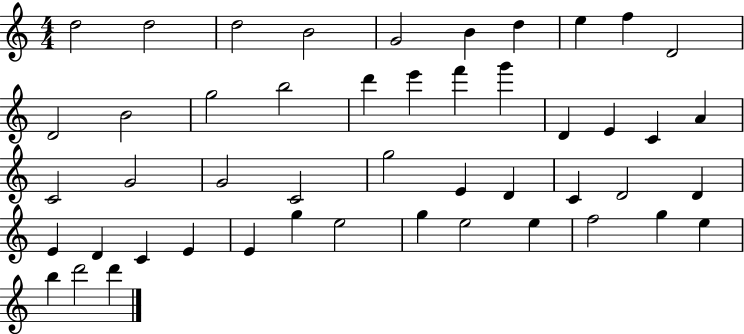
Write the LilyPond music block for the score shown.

{
  \clef treble
  \numericTimeSignature
  \time 4/4
  \key c \major
  d''2 d''2 | d''2 b'2 | g'2 b'4 d''4 | e''4 f''4 d'2 | \break d'2 b'2 | g''2 b''2 | d'''4 e'''4 f'''4 g'''4 | d'4 e'4 c'4 a'4 | \break c'2 g'2 | g'2 c'2 | g''2 e'4 d'4 | c'4 d'2 d'4 | \break e'4 d'4 c'4 e'4 | e'4 g''4 e''2 | g''4 e''2 e''4 | f''2 g''4 e''4 | \break b''4 d'''2 d'''4 | \bar "|."
}